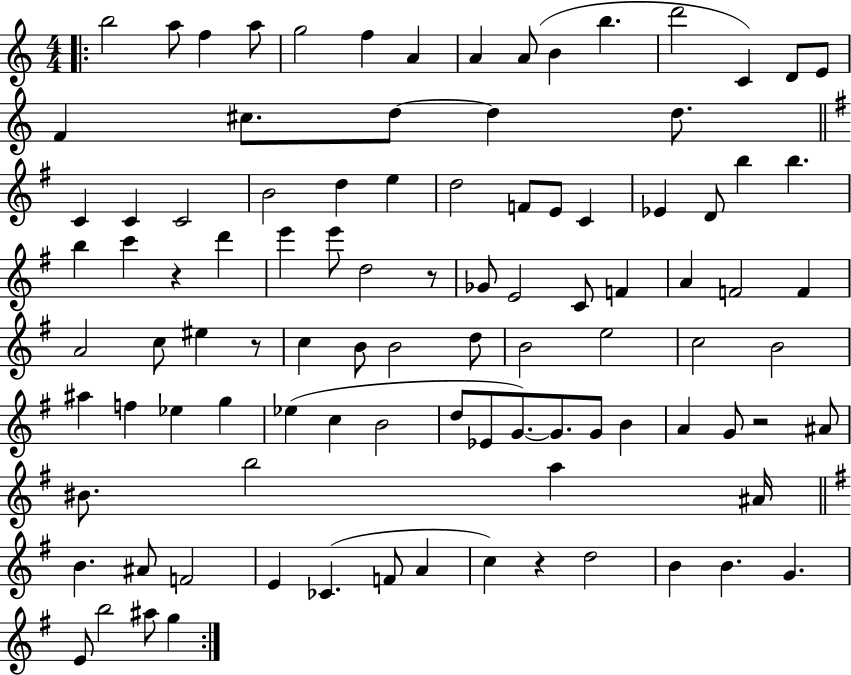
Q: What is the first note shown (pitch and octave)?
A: B5